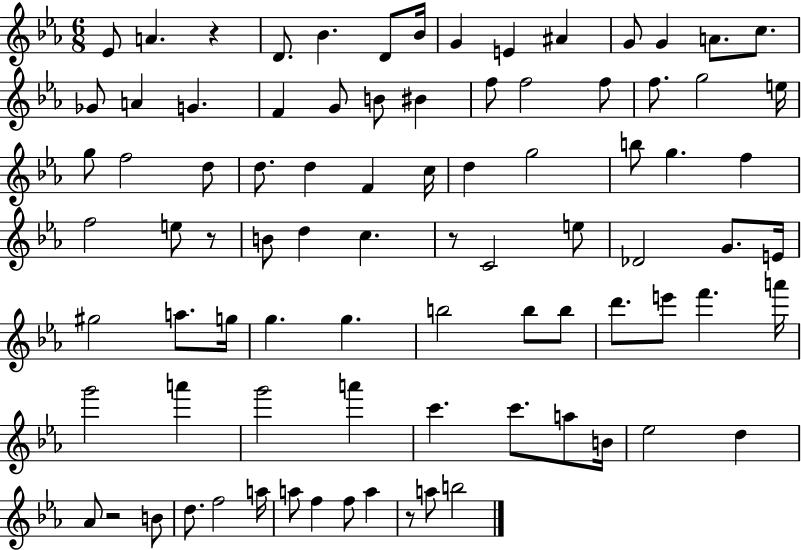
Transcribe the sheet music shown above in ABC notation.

X:1
T:
M:6/8
L:1/8
K:Eb
E =A3 z2 | D3/2 B3 D B/2 | G2 =E2 ^A2 | G G2 =A3/2 c3/2 |
_G =A2 =G3 | F2 G =B ^B2 | f f4 f | f3/2 g4 =e/2 |
g f4 d | d3/2 d2 F2 c/2 | d2 g4 | =b g3 f2 |
f4 =e z | =B d2 c3 | z C4 =e | _D4 G3/2 =E/2 |
^g4 =a3/2 =g/2 | g3 g3 | =b4 =b =b | d'3/2 =e' f'3 =a'/2 |
g'4 =a'2 | g'4 =a'2 | c'3 c'3/2 =a =B/2 | e4 d2 |
A z4 =B | d3/2 f4 =a/2 | =a f2 f =a2 | z =a =b4 |]